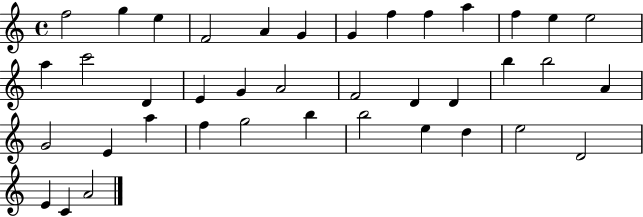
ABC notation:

X:1
T:
M:C
L:1/8
K:C
f4 g2 e2 | F4 A2 G2 | G2 f2 f2 a2 | f2 e2 e4 |
a2 c'4 D2 | E2 G2 A4 | F4 D2 D2 | b2 b4 A2 |
G4 E2 a2 | f2 g4 b2 | b4 e2 d2 | e4 D4 |
E2 C2 A4 |]